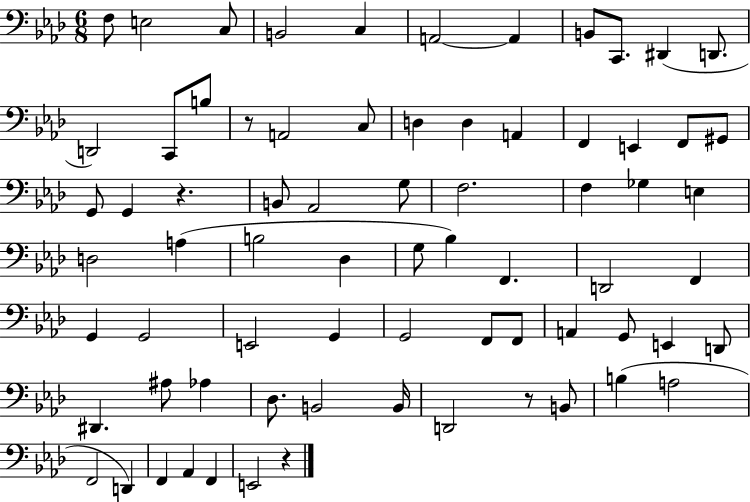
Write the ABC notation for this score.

X:1
T:
M:6/8
L:1/8
K:Ab clef=bass
F, =E,4 C, | =B,,4 C,2 | =A,,4- =A,,2 | =B,, C,,3/2 (^D,,2 =D,,3/2 |
=D,,4) C,, =B, | z =A,,4 C, | =D,2 =D,2 =A,,2 | F,,2 =E,,2 F,, ^G,, |
G,, G,,2 z3 | =B,, A,,4 G, | F,6 | F,2 _G,2 =E,2 |
=D,4 (=A,2 | =B,4 D,2 | G, B,2) F,,3 | =D,,4 F,,2 |
G,,2 G,,4 | =E,,4 G,,2 | G,,4 F,, F,, | =A,,2 G,, =E,,2 =D,, |
^D,,3 ^A, _A,2 | D,3/2 =B,,4 =B,,/2 | =D,,4 z =B,, | (=B,2 =A,4 |
F,,4 =D,,2) | F,,2 A,,2 F,,2 | =E,,4 z2 |]